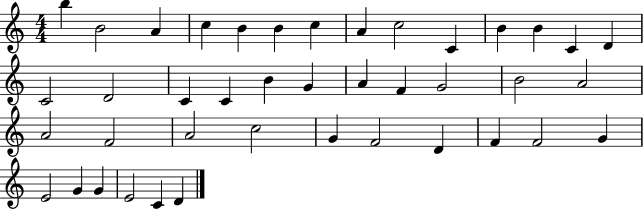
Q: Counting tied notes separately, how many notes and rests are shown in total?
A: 41